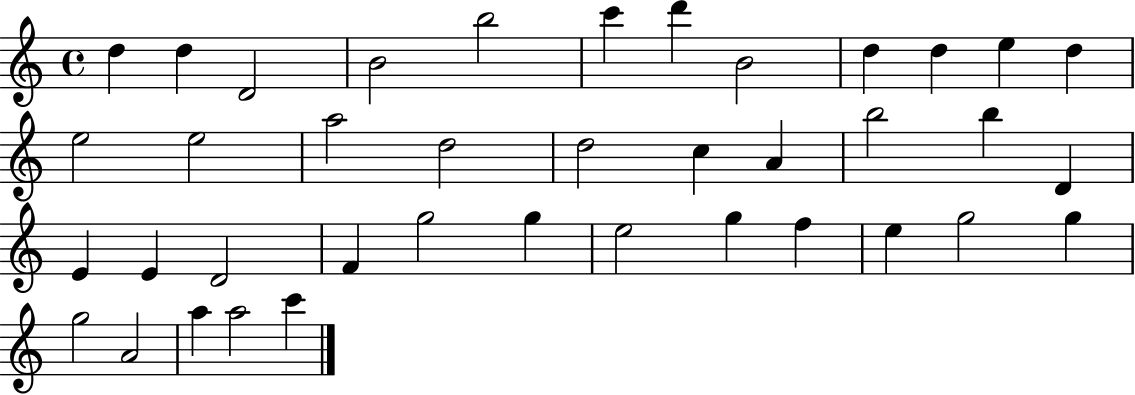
{
  \clef treble
  \time 4/4
  \defaultTimeSignature
  \key c \major
  d''4 d''4 d'2 | b'2 b''2 | c'''4 d'''4 b'2 | d''4 d''4 e''4 d''4 | \break e''2 e''2 | a''2 d''2 | d''2 c''4 a'4 | b''2 b''4 d'4 | \break e'4 e'4 d'2 | f'4 g''2 g''4 | e''2 g''4 f''4 | e''4 g''2 g''4 | \break g''2 a'2 | a''4 a''2 c'''4 | \bar "|."
}